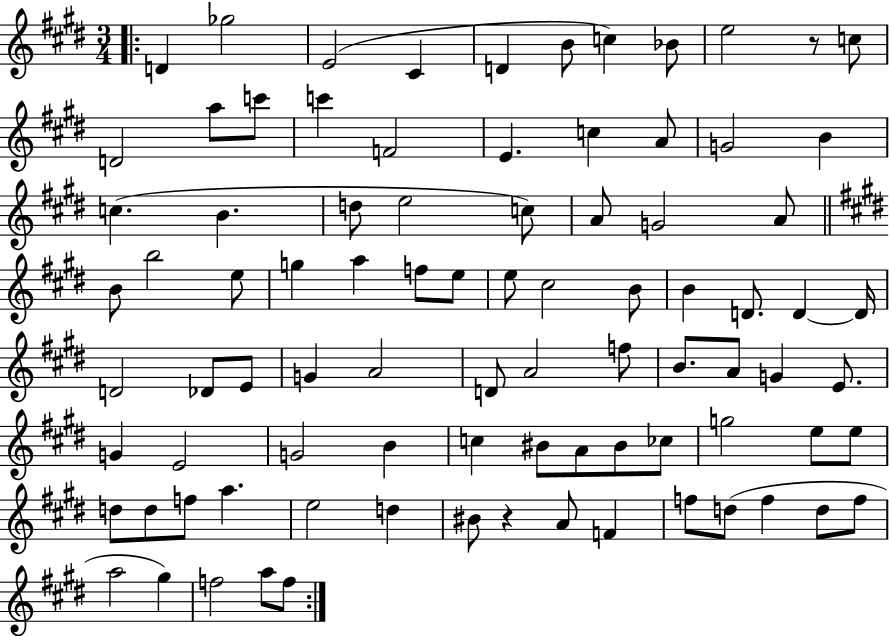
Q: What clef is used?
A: treble